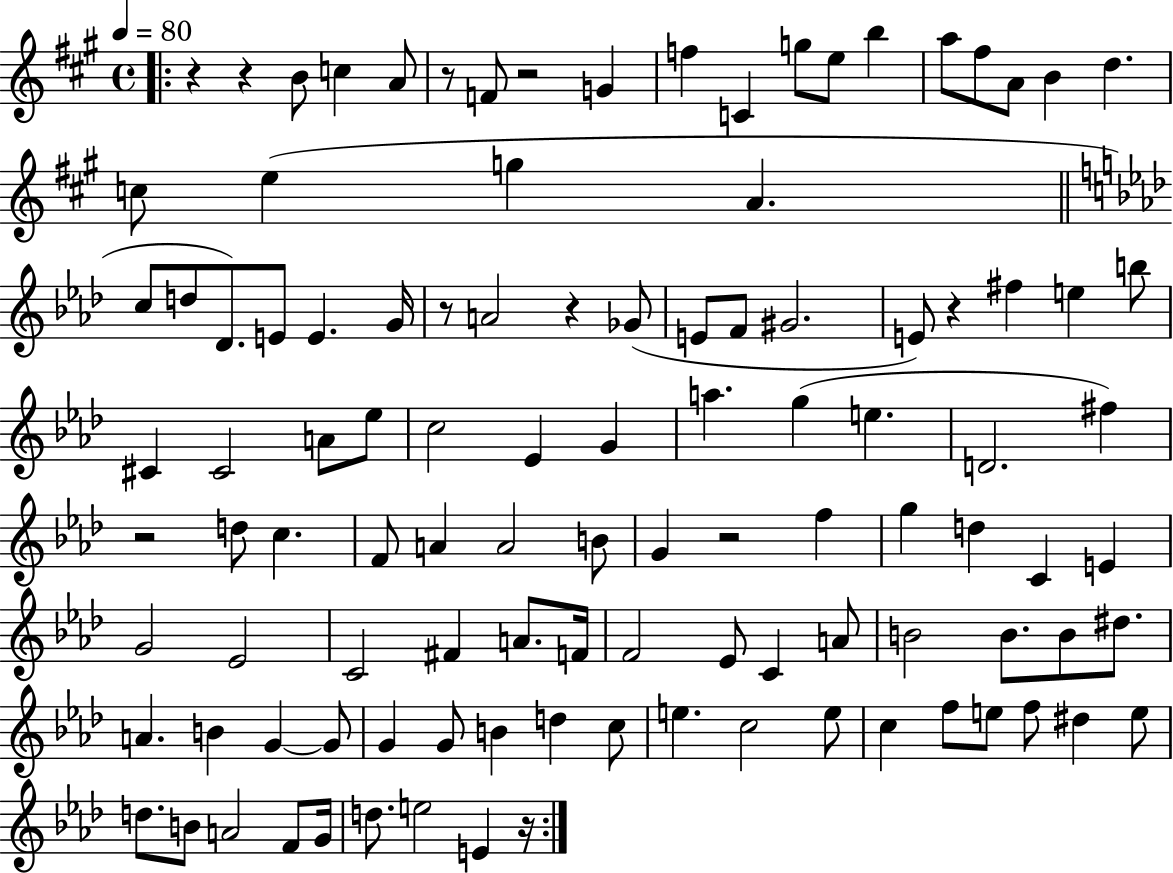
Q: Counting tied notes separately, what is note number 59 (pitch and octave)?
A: G4